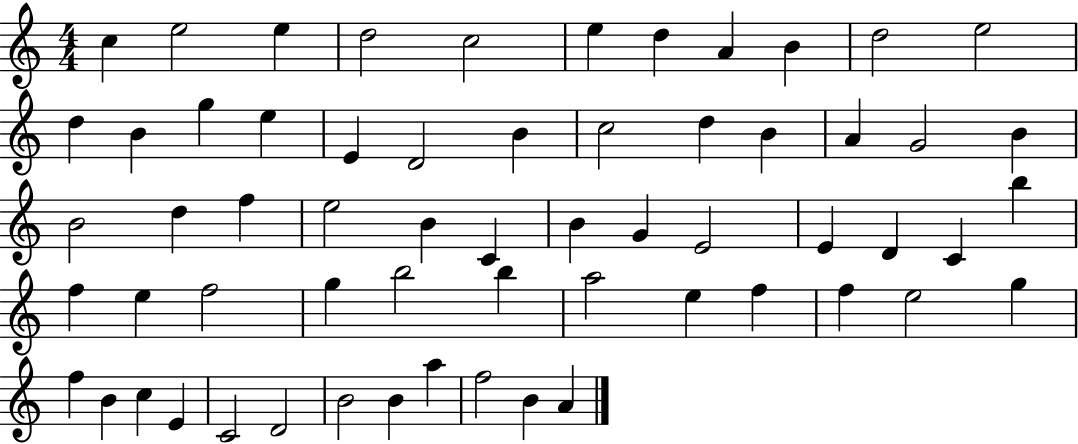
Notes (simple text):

C5/q E5/h E5/q D5/h C5/h E5/q D5/q A4/q B4/q D5/h E5/h D5/q B4/q G5/q E5/q E4/q D4/h B4/q C5/h D5/q B4/q A4/q G4/h B4/q B4/h D5/q F5/q E5/h B4/q C4/q B4/q G4/q E4/h E4/q D4/q C4/q B5/q F5/q E5/q F5/h G5/q B5/h B5/q A5/h E5/q F5/q F5/q E5/h G5/q F5/q B4/q C5/q E4/q C4/h D4/h B4/h B4/q A5/q F5/h B4/q A4/q